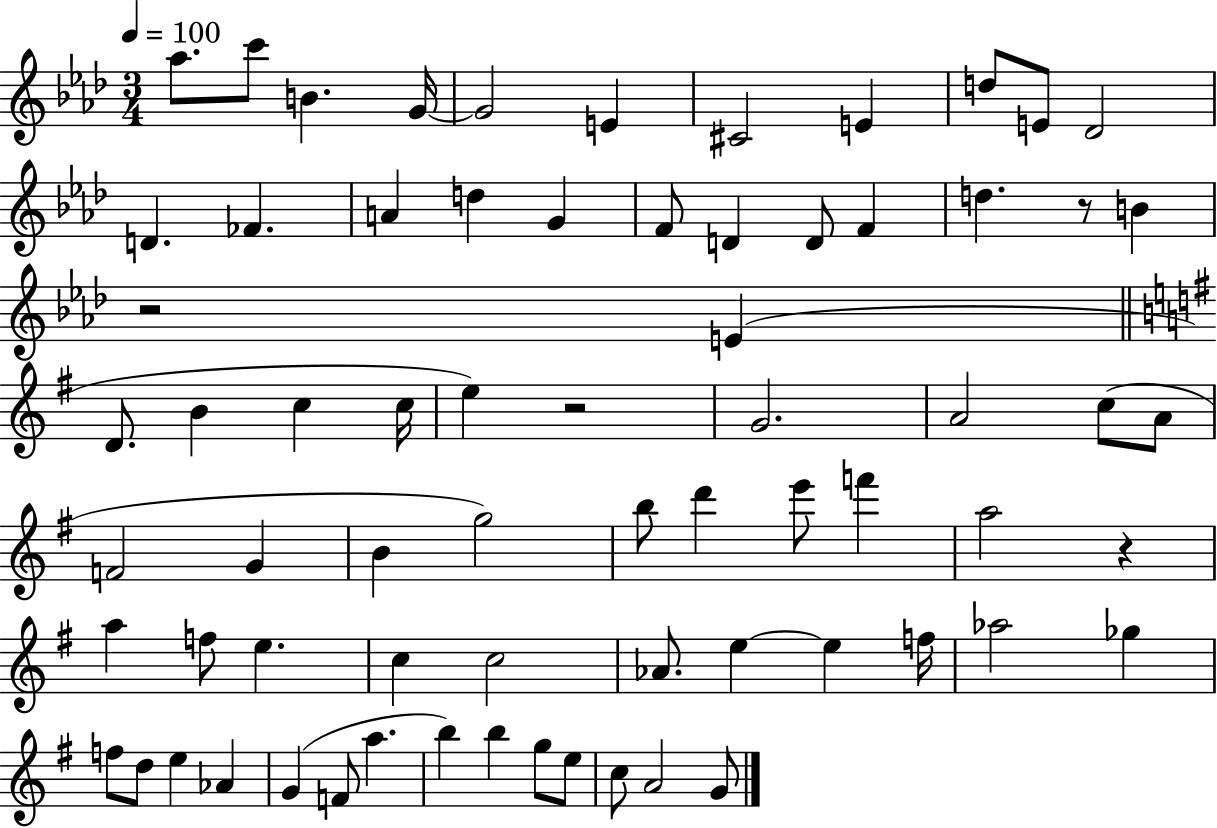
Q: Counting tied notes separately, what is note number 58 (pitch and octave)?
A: F4